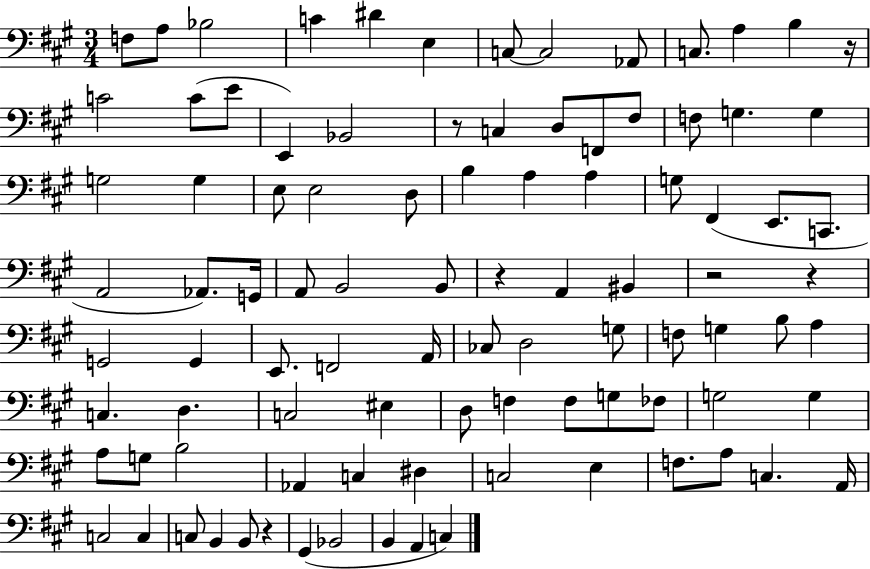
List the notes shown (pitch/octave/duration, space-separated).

F3/e A3/e Bb3/h C4/q D#4/q E3/q C3/e C3/h Ab2/e C3/e. A3/q B3/q R/s C4/h C4/e E4/e E2/q Bb2/h R/e C3/q D3/e F2/e F#3/e F3/e G3/q. G3/q G3/h G3/q E3/e E3/h D3/e B3/q A3/q A3/q G3/e F#2/q E2/e. C2/e. A2/h Ab2/e. G2/s A2/e B2/h B2/e R/q A2/q B#2/q R/h R/q G2/h G2/q E2/e. F2/h A2/s Cb3/e D3/h G3/e F3/e G3/q B3/e A3/q C3/q. D3/q. C3/h E#3/q D3/e F3/q F3/e G3/e Fb3/e G3/h G3/q A3/e G3/e B3/h Ab2/q C3/q D#3/q C3/h E3/q F3/e. A3/e C3/q. A2/s C3/h C3/q C3/e B2/q B2/e R/q G#2/q Bb2/h B2/q A2/q C3/q